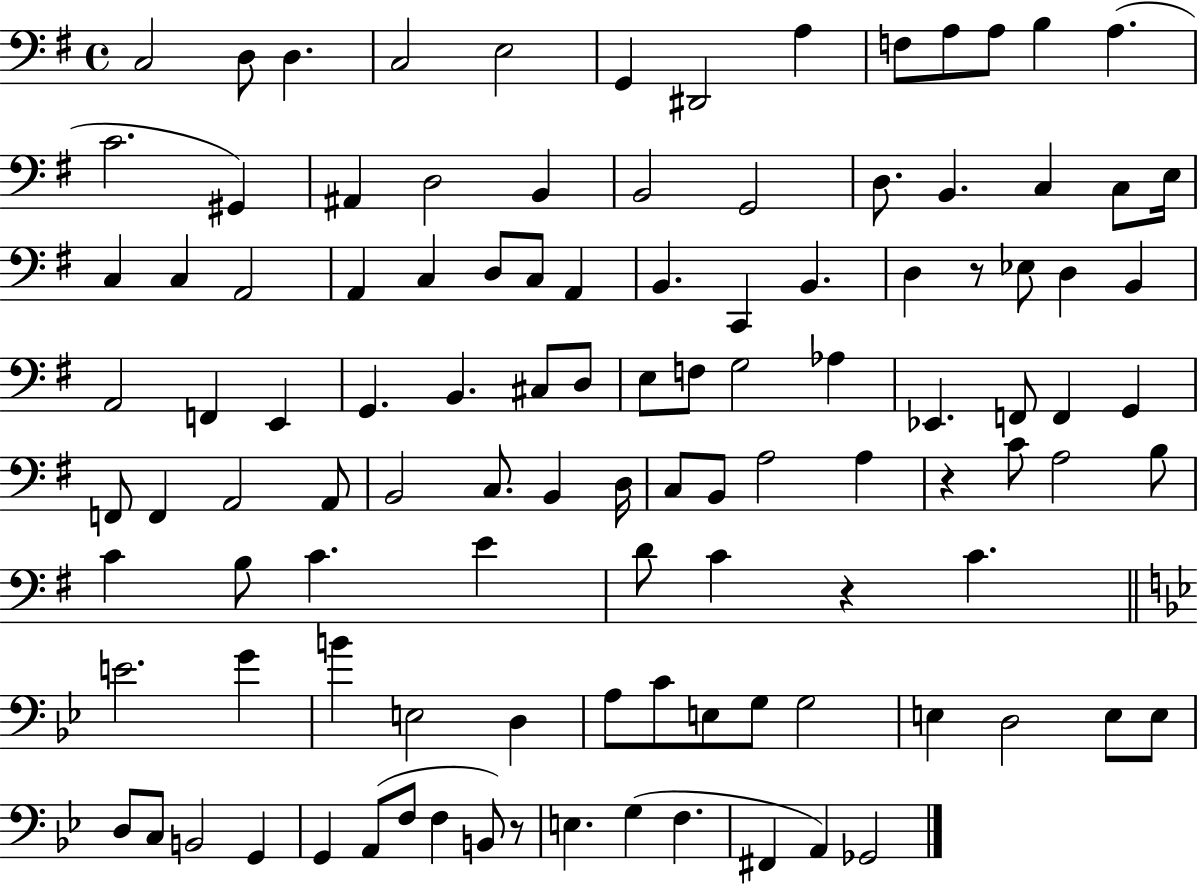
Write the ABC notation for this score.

X:1
T:
M:C
L:1/8
K:G clef=bass
C,4 D, D,3 | C,4 E,4 | G,,2 ^D,,4 A,2 | =F, A, A, B,2 (A,3 |
C6 ^G,,2) | ^A,,2 D,4 B,,2 | B,,4 G,,4 | D,3/2 B,,3 C,2 C, E,/2 |
C,2 C,2 A,,4 | A,,2 C,2 D, C, A,,2 | B,,3 C,,2 B,,3 | D,2 z _E, D,2 B,,2 |
A,,4 =F,,2 E,,2 | G,,3 B,,3 ^C, D, | E, =F, G,4 _A,2 | _E,,3 =F,, =F,,2 G,,2 |
=F,, =F,,2 A,,4 A,, | B,,4 C,3/2 B,,2 D,/2 | C, B,, A,4 A,2 | z2 C A,4 B, |
C2 B, C3 E2 | D C2 z2 C3 ||
K:Bb clef=bass
=E6 G2 | =B2 =E,4 D,2 | A, C =E, G, G,4 | =E,2 D,4 =E, =E, |
D, C, =B,,4 G,,2 | G,,2 (A,, F, F,2 =B,,) z | =E,3 (G,2 F,3 | ^F,,2 A,,2) _G,,4 |]